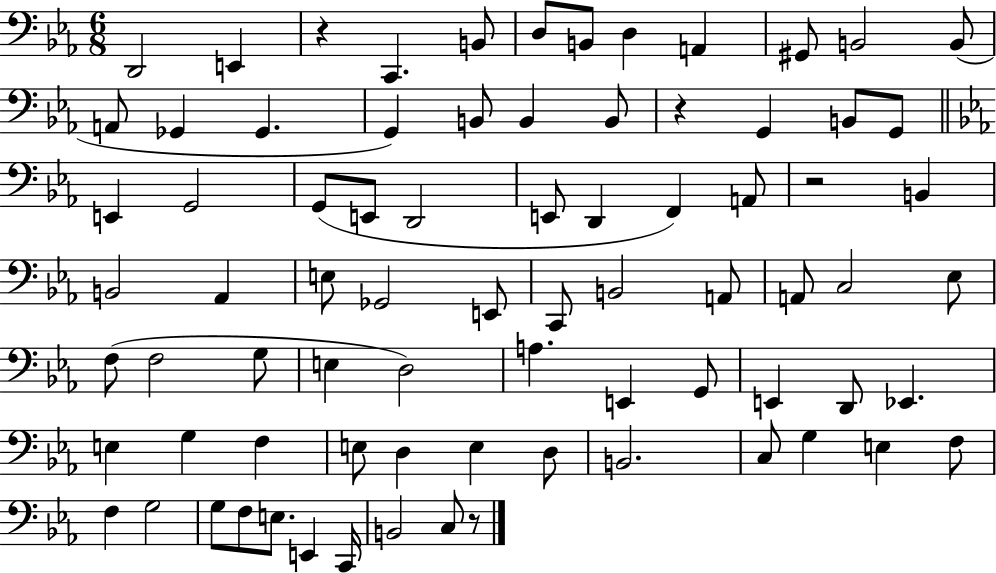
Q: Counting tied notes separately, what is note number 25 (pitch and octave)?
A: E2